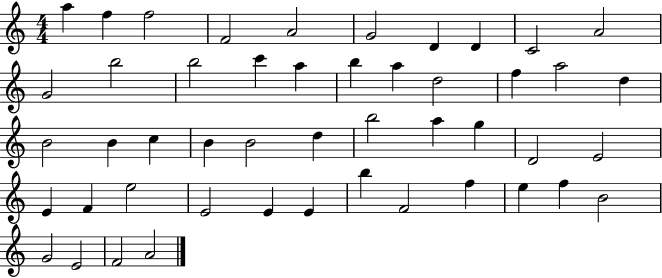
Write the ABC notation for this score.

X:1
T:
M:4/4
L:1/8
K:C
a2 f2 f4 | F4 A4 | G4 D2 D2 | C4 A4 |
G4 b4 | b4 c'2 a2 | b2 a2 d4 | f2 a4 d2 |
B4 B2 c2 | B2 B4 d2 | b4 a2 g2 | D4 E4 |
E2 F2 e4 | E4 E2 E2 | b2 F4 f2 | e2 f2 B4 |
G4 E4 | F4 A4 |]